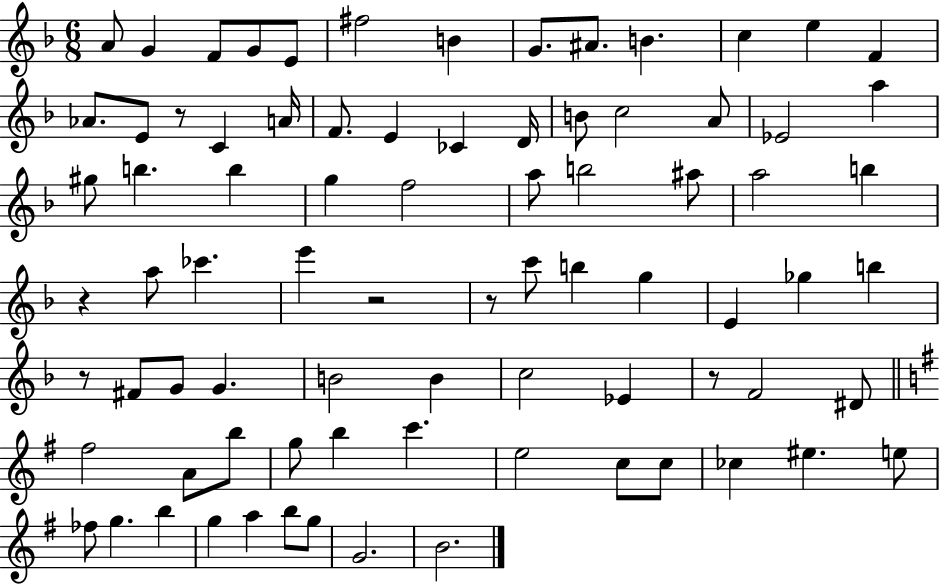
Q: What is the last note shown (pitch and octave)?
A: B4